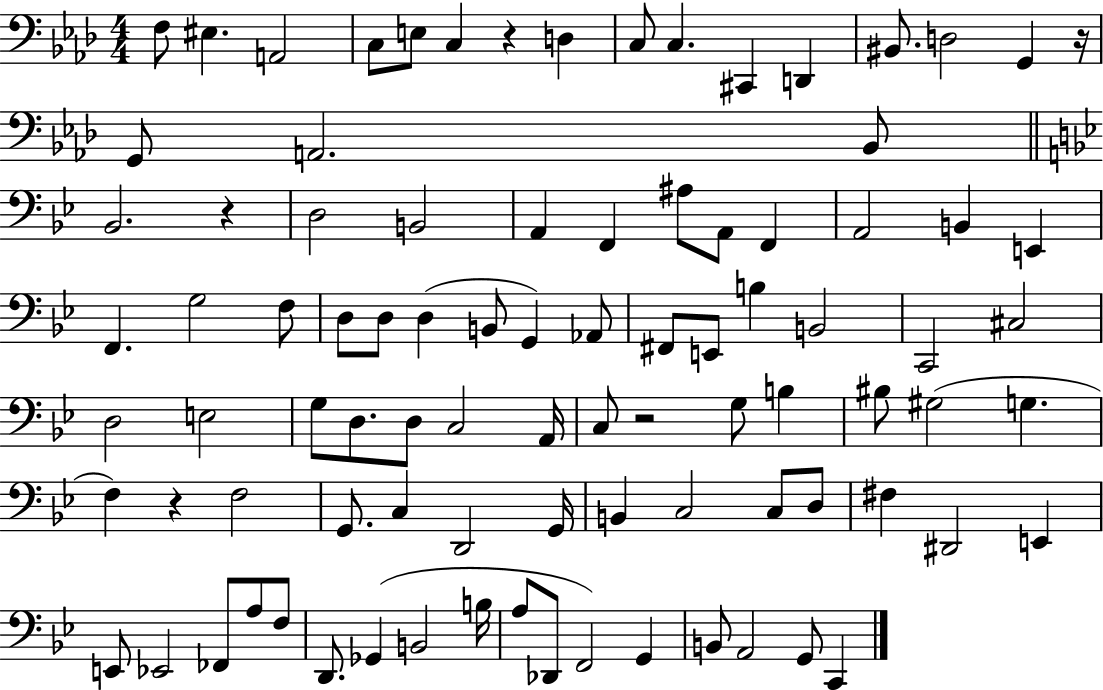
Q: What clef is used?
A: bass